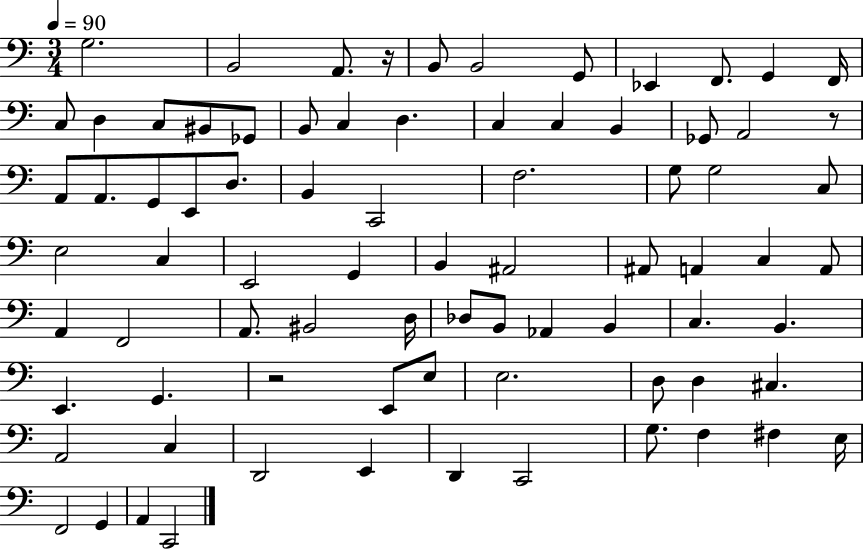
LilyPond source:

{
  \clef bass
  \numericTimeSignature
  \time 3/4
  \key c \major
  \tempo 4 = 90
  g2. | b,2 a,8. r16 | b,8 b,2 g,8 | ees,4 f,8. g,4 f,16 | \break c8 d4 c8 bis,8 ges,8 | b,8 c4 d4. | c4 c4 b,4 | ges,8 a,2 r8 | \break a,8 a,8. g,8 e,8 d8. | b,4 c,2 | f2. | g8 g2 c8 | \break e2 c4 | e,2 g,4 | b,4 ais,2 | ais,8 a,4 c4 a,8 | \break a,4 f,2 | a,8. bis,2 d16 | des8 b,8 aes,4 b,4 | c4. b,4. | \break e,4. g,4. | r2 e,8 e8 | e2. | d8 d4 cis4. | \break a,2 c4 | d,2 e,4 | d,4 c,2 | g8. f4 fis4 e16 | \break f,2 g,4 | a,4 c,2 | \bar "|."
}